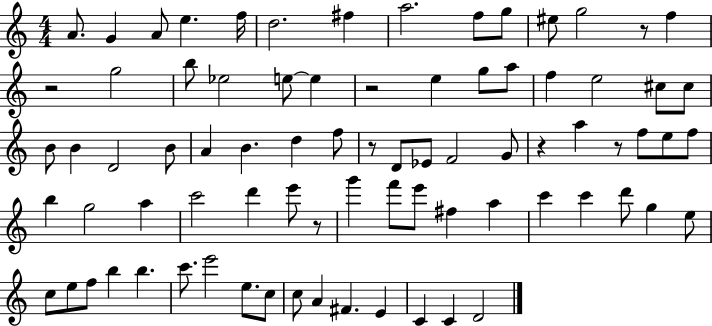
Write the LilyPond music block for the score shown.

{
  \clef treble
  \numericTimeSignature
  \time 4/4
  \key c \major
  a'8. g'4 a'8 e''4. f''16 | d''2. fis''4 | a''2. f''8 g''8 | eis''8 g''2 r8 f''4 | \break r2 g''2 | b''8 ees''2 e''8~ e''4 | r2 e''4 g''8 a''8 | f''4 e''2 cis''8 cis''8 | \break b'8 b'4 d'2 b'8 | a'4 b'4. d''4 f''8 | r8 d'8 ees'8 f'2 g'8 | r4 a''4 r8 f''8 e''8 f''8 | \break b''4 g''2 a''4 | c'''2 d'''4 e'''8 r8 | g'''4 f'''8 e'''8 fis''4 a''4 | c'''4 c'''4 d'''8 g''4 e''8 | \break c''8 e''8 f''8 b''4 b''4. | c'''8. e'''2 e''8. c''8 | c''8 a'4 fis'4. e'4 | c'4 c'4 d'2 | \break \bar "|."
}